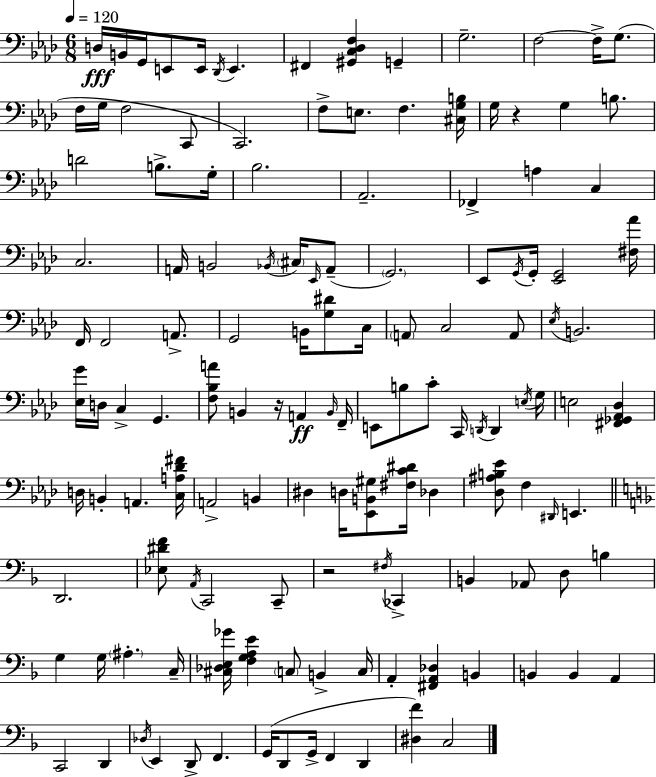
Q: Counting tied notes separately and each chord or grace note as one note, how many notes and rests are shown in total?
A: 135